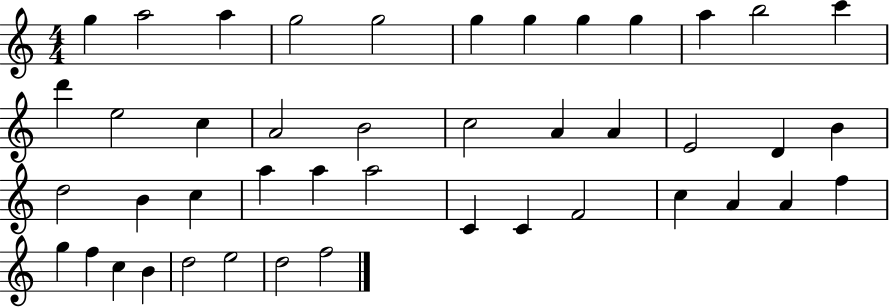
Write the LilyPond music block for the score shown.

{
  \clef treble
  \numericTimeSignature
  \time 4/4
  \key c \major
  g''4 a''2 a''4 | g''2 g''2 | g''4 g''4 g''4 g''4 | a''4 b''2 c'''4 | \break d'''4 e''2 c''4 | a'2 b'2 | c''2 a'4 a'4 | e'2 d'4 b'4 | \break d''2 b'4 c''4 | a''4 a''4 a''2 | c'4 c'4 f'2 | c''4 a'4 a'4 f''4 | \break g''4 f''4 c''4 b'4 | d''2 e''2 | d''2 f''2 | \bar "|."
}